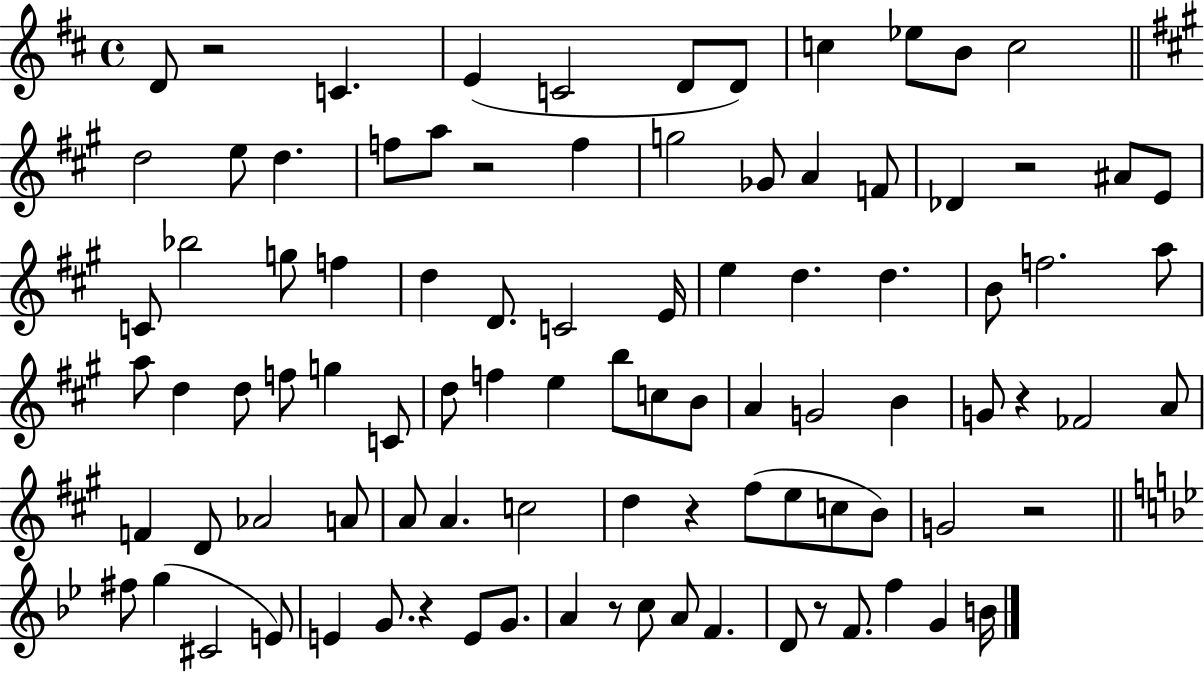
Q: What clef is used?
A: treble